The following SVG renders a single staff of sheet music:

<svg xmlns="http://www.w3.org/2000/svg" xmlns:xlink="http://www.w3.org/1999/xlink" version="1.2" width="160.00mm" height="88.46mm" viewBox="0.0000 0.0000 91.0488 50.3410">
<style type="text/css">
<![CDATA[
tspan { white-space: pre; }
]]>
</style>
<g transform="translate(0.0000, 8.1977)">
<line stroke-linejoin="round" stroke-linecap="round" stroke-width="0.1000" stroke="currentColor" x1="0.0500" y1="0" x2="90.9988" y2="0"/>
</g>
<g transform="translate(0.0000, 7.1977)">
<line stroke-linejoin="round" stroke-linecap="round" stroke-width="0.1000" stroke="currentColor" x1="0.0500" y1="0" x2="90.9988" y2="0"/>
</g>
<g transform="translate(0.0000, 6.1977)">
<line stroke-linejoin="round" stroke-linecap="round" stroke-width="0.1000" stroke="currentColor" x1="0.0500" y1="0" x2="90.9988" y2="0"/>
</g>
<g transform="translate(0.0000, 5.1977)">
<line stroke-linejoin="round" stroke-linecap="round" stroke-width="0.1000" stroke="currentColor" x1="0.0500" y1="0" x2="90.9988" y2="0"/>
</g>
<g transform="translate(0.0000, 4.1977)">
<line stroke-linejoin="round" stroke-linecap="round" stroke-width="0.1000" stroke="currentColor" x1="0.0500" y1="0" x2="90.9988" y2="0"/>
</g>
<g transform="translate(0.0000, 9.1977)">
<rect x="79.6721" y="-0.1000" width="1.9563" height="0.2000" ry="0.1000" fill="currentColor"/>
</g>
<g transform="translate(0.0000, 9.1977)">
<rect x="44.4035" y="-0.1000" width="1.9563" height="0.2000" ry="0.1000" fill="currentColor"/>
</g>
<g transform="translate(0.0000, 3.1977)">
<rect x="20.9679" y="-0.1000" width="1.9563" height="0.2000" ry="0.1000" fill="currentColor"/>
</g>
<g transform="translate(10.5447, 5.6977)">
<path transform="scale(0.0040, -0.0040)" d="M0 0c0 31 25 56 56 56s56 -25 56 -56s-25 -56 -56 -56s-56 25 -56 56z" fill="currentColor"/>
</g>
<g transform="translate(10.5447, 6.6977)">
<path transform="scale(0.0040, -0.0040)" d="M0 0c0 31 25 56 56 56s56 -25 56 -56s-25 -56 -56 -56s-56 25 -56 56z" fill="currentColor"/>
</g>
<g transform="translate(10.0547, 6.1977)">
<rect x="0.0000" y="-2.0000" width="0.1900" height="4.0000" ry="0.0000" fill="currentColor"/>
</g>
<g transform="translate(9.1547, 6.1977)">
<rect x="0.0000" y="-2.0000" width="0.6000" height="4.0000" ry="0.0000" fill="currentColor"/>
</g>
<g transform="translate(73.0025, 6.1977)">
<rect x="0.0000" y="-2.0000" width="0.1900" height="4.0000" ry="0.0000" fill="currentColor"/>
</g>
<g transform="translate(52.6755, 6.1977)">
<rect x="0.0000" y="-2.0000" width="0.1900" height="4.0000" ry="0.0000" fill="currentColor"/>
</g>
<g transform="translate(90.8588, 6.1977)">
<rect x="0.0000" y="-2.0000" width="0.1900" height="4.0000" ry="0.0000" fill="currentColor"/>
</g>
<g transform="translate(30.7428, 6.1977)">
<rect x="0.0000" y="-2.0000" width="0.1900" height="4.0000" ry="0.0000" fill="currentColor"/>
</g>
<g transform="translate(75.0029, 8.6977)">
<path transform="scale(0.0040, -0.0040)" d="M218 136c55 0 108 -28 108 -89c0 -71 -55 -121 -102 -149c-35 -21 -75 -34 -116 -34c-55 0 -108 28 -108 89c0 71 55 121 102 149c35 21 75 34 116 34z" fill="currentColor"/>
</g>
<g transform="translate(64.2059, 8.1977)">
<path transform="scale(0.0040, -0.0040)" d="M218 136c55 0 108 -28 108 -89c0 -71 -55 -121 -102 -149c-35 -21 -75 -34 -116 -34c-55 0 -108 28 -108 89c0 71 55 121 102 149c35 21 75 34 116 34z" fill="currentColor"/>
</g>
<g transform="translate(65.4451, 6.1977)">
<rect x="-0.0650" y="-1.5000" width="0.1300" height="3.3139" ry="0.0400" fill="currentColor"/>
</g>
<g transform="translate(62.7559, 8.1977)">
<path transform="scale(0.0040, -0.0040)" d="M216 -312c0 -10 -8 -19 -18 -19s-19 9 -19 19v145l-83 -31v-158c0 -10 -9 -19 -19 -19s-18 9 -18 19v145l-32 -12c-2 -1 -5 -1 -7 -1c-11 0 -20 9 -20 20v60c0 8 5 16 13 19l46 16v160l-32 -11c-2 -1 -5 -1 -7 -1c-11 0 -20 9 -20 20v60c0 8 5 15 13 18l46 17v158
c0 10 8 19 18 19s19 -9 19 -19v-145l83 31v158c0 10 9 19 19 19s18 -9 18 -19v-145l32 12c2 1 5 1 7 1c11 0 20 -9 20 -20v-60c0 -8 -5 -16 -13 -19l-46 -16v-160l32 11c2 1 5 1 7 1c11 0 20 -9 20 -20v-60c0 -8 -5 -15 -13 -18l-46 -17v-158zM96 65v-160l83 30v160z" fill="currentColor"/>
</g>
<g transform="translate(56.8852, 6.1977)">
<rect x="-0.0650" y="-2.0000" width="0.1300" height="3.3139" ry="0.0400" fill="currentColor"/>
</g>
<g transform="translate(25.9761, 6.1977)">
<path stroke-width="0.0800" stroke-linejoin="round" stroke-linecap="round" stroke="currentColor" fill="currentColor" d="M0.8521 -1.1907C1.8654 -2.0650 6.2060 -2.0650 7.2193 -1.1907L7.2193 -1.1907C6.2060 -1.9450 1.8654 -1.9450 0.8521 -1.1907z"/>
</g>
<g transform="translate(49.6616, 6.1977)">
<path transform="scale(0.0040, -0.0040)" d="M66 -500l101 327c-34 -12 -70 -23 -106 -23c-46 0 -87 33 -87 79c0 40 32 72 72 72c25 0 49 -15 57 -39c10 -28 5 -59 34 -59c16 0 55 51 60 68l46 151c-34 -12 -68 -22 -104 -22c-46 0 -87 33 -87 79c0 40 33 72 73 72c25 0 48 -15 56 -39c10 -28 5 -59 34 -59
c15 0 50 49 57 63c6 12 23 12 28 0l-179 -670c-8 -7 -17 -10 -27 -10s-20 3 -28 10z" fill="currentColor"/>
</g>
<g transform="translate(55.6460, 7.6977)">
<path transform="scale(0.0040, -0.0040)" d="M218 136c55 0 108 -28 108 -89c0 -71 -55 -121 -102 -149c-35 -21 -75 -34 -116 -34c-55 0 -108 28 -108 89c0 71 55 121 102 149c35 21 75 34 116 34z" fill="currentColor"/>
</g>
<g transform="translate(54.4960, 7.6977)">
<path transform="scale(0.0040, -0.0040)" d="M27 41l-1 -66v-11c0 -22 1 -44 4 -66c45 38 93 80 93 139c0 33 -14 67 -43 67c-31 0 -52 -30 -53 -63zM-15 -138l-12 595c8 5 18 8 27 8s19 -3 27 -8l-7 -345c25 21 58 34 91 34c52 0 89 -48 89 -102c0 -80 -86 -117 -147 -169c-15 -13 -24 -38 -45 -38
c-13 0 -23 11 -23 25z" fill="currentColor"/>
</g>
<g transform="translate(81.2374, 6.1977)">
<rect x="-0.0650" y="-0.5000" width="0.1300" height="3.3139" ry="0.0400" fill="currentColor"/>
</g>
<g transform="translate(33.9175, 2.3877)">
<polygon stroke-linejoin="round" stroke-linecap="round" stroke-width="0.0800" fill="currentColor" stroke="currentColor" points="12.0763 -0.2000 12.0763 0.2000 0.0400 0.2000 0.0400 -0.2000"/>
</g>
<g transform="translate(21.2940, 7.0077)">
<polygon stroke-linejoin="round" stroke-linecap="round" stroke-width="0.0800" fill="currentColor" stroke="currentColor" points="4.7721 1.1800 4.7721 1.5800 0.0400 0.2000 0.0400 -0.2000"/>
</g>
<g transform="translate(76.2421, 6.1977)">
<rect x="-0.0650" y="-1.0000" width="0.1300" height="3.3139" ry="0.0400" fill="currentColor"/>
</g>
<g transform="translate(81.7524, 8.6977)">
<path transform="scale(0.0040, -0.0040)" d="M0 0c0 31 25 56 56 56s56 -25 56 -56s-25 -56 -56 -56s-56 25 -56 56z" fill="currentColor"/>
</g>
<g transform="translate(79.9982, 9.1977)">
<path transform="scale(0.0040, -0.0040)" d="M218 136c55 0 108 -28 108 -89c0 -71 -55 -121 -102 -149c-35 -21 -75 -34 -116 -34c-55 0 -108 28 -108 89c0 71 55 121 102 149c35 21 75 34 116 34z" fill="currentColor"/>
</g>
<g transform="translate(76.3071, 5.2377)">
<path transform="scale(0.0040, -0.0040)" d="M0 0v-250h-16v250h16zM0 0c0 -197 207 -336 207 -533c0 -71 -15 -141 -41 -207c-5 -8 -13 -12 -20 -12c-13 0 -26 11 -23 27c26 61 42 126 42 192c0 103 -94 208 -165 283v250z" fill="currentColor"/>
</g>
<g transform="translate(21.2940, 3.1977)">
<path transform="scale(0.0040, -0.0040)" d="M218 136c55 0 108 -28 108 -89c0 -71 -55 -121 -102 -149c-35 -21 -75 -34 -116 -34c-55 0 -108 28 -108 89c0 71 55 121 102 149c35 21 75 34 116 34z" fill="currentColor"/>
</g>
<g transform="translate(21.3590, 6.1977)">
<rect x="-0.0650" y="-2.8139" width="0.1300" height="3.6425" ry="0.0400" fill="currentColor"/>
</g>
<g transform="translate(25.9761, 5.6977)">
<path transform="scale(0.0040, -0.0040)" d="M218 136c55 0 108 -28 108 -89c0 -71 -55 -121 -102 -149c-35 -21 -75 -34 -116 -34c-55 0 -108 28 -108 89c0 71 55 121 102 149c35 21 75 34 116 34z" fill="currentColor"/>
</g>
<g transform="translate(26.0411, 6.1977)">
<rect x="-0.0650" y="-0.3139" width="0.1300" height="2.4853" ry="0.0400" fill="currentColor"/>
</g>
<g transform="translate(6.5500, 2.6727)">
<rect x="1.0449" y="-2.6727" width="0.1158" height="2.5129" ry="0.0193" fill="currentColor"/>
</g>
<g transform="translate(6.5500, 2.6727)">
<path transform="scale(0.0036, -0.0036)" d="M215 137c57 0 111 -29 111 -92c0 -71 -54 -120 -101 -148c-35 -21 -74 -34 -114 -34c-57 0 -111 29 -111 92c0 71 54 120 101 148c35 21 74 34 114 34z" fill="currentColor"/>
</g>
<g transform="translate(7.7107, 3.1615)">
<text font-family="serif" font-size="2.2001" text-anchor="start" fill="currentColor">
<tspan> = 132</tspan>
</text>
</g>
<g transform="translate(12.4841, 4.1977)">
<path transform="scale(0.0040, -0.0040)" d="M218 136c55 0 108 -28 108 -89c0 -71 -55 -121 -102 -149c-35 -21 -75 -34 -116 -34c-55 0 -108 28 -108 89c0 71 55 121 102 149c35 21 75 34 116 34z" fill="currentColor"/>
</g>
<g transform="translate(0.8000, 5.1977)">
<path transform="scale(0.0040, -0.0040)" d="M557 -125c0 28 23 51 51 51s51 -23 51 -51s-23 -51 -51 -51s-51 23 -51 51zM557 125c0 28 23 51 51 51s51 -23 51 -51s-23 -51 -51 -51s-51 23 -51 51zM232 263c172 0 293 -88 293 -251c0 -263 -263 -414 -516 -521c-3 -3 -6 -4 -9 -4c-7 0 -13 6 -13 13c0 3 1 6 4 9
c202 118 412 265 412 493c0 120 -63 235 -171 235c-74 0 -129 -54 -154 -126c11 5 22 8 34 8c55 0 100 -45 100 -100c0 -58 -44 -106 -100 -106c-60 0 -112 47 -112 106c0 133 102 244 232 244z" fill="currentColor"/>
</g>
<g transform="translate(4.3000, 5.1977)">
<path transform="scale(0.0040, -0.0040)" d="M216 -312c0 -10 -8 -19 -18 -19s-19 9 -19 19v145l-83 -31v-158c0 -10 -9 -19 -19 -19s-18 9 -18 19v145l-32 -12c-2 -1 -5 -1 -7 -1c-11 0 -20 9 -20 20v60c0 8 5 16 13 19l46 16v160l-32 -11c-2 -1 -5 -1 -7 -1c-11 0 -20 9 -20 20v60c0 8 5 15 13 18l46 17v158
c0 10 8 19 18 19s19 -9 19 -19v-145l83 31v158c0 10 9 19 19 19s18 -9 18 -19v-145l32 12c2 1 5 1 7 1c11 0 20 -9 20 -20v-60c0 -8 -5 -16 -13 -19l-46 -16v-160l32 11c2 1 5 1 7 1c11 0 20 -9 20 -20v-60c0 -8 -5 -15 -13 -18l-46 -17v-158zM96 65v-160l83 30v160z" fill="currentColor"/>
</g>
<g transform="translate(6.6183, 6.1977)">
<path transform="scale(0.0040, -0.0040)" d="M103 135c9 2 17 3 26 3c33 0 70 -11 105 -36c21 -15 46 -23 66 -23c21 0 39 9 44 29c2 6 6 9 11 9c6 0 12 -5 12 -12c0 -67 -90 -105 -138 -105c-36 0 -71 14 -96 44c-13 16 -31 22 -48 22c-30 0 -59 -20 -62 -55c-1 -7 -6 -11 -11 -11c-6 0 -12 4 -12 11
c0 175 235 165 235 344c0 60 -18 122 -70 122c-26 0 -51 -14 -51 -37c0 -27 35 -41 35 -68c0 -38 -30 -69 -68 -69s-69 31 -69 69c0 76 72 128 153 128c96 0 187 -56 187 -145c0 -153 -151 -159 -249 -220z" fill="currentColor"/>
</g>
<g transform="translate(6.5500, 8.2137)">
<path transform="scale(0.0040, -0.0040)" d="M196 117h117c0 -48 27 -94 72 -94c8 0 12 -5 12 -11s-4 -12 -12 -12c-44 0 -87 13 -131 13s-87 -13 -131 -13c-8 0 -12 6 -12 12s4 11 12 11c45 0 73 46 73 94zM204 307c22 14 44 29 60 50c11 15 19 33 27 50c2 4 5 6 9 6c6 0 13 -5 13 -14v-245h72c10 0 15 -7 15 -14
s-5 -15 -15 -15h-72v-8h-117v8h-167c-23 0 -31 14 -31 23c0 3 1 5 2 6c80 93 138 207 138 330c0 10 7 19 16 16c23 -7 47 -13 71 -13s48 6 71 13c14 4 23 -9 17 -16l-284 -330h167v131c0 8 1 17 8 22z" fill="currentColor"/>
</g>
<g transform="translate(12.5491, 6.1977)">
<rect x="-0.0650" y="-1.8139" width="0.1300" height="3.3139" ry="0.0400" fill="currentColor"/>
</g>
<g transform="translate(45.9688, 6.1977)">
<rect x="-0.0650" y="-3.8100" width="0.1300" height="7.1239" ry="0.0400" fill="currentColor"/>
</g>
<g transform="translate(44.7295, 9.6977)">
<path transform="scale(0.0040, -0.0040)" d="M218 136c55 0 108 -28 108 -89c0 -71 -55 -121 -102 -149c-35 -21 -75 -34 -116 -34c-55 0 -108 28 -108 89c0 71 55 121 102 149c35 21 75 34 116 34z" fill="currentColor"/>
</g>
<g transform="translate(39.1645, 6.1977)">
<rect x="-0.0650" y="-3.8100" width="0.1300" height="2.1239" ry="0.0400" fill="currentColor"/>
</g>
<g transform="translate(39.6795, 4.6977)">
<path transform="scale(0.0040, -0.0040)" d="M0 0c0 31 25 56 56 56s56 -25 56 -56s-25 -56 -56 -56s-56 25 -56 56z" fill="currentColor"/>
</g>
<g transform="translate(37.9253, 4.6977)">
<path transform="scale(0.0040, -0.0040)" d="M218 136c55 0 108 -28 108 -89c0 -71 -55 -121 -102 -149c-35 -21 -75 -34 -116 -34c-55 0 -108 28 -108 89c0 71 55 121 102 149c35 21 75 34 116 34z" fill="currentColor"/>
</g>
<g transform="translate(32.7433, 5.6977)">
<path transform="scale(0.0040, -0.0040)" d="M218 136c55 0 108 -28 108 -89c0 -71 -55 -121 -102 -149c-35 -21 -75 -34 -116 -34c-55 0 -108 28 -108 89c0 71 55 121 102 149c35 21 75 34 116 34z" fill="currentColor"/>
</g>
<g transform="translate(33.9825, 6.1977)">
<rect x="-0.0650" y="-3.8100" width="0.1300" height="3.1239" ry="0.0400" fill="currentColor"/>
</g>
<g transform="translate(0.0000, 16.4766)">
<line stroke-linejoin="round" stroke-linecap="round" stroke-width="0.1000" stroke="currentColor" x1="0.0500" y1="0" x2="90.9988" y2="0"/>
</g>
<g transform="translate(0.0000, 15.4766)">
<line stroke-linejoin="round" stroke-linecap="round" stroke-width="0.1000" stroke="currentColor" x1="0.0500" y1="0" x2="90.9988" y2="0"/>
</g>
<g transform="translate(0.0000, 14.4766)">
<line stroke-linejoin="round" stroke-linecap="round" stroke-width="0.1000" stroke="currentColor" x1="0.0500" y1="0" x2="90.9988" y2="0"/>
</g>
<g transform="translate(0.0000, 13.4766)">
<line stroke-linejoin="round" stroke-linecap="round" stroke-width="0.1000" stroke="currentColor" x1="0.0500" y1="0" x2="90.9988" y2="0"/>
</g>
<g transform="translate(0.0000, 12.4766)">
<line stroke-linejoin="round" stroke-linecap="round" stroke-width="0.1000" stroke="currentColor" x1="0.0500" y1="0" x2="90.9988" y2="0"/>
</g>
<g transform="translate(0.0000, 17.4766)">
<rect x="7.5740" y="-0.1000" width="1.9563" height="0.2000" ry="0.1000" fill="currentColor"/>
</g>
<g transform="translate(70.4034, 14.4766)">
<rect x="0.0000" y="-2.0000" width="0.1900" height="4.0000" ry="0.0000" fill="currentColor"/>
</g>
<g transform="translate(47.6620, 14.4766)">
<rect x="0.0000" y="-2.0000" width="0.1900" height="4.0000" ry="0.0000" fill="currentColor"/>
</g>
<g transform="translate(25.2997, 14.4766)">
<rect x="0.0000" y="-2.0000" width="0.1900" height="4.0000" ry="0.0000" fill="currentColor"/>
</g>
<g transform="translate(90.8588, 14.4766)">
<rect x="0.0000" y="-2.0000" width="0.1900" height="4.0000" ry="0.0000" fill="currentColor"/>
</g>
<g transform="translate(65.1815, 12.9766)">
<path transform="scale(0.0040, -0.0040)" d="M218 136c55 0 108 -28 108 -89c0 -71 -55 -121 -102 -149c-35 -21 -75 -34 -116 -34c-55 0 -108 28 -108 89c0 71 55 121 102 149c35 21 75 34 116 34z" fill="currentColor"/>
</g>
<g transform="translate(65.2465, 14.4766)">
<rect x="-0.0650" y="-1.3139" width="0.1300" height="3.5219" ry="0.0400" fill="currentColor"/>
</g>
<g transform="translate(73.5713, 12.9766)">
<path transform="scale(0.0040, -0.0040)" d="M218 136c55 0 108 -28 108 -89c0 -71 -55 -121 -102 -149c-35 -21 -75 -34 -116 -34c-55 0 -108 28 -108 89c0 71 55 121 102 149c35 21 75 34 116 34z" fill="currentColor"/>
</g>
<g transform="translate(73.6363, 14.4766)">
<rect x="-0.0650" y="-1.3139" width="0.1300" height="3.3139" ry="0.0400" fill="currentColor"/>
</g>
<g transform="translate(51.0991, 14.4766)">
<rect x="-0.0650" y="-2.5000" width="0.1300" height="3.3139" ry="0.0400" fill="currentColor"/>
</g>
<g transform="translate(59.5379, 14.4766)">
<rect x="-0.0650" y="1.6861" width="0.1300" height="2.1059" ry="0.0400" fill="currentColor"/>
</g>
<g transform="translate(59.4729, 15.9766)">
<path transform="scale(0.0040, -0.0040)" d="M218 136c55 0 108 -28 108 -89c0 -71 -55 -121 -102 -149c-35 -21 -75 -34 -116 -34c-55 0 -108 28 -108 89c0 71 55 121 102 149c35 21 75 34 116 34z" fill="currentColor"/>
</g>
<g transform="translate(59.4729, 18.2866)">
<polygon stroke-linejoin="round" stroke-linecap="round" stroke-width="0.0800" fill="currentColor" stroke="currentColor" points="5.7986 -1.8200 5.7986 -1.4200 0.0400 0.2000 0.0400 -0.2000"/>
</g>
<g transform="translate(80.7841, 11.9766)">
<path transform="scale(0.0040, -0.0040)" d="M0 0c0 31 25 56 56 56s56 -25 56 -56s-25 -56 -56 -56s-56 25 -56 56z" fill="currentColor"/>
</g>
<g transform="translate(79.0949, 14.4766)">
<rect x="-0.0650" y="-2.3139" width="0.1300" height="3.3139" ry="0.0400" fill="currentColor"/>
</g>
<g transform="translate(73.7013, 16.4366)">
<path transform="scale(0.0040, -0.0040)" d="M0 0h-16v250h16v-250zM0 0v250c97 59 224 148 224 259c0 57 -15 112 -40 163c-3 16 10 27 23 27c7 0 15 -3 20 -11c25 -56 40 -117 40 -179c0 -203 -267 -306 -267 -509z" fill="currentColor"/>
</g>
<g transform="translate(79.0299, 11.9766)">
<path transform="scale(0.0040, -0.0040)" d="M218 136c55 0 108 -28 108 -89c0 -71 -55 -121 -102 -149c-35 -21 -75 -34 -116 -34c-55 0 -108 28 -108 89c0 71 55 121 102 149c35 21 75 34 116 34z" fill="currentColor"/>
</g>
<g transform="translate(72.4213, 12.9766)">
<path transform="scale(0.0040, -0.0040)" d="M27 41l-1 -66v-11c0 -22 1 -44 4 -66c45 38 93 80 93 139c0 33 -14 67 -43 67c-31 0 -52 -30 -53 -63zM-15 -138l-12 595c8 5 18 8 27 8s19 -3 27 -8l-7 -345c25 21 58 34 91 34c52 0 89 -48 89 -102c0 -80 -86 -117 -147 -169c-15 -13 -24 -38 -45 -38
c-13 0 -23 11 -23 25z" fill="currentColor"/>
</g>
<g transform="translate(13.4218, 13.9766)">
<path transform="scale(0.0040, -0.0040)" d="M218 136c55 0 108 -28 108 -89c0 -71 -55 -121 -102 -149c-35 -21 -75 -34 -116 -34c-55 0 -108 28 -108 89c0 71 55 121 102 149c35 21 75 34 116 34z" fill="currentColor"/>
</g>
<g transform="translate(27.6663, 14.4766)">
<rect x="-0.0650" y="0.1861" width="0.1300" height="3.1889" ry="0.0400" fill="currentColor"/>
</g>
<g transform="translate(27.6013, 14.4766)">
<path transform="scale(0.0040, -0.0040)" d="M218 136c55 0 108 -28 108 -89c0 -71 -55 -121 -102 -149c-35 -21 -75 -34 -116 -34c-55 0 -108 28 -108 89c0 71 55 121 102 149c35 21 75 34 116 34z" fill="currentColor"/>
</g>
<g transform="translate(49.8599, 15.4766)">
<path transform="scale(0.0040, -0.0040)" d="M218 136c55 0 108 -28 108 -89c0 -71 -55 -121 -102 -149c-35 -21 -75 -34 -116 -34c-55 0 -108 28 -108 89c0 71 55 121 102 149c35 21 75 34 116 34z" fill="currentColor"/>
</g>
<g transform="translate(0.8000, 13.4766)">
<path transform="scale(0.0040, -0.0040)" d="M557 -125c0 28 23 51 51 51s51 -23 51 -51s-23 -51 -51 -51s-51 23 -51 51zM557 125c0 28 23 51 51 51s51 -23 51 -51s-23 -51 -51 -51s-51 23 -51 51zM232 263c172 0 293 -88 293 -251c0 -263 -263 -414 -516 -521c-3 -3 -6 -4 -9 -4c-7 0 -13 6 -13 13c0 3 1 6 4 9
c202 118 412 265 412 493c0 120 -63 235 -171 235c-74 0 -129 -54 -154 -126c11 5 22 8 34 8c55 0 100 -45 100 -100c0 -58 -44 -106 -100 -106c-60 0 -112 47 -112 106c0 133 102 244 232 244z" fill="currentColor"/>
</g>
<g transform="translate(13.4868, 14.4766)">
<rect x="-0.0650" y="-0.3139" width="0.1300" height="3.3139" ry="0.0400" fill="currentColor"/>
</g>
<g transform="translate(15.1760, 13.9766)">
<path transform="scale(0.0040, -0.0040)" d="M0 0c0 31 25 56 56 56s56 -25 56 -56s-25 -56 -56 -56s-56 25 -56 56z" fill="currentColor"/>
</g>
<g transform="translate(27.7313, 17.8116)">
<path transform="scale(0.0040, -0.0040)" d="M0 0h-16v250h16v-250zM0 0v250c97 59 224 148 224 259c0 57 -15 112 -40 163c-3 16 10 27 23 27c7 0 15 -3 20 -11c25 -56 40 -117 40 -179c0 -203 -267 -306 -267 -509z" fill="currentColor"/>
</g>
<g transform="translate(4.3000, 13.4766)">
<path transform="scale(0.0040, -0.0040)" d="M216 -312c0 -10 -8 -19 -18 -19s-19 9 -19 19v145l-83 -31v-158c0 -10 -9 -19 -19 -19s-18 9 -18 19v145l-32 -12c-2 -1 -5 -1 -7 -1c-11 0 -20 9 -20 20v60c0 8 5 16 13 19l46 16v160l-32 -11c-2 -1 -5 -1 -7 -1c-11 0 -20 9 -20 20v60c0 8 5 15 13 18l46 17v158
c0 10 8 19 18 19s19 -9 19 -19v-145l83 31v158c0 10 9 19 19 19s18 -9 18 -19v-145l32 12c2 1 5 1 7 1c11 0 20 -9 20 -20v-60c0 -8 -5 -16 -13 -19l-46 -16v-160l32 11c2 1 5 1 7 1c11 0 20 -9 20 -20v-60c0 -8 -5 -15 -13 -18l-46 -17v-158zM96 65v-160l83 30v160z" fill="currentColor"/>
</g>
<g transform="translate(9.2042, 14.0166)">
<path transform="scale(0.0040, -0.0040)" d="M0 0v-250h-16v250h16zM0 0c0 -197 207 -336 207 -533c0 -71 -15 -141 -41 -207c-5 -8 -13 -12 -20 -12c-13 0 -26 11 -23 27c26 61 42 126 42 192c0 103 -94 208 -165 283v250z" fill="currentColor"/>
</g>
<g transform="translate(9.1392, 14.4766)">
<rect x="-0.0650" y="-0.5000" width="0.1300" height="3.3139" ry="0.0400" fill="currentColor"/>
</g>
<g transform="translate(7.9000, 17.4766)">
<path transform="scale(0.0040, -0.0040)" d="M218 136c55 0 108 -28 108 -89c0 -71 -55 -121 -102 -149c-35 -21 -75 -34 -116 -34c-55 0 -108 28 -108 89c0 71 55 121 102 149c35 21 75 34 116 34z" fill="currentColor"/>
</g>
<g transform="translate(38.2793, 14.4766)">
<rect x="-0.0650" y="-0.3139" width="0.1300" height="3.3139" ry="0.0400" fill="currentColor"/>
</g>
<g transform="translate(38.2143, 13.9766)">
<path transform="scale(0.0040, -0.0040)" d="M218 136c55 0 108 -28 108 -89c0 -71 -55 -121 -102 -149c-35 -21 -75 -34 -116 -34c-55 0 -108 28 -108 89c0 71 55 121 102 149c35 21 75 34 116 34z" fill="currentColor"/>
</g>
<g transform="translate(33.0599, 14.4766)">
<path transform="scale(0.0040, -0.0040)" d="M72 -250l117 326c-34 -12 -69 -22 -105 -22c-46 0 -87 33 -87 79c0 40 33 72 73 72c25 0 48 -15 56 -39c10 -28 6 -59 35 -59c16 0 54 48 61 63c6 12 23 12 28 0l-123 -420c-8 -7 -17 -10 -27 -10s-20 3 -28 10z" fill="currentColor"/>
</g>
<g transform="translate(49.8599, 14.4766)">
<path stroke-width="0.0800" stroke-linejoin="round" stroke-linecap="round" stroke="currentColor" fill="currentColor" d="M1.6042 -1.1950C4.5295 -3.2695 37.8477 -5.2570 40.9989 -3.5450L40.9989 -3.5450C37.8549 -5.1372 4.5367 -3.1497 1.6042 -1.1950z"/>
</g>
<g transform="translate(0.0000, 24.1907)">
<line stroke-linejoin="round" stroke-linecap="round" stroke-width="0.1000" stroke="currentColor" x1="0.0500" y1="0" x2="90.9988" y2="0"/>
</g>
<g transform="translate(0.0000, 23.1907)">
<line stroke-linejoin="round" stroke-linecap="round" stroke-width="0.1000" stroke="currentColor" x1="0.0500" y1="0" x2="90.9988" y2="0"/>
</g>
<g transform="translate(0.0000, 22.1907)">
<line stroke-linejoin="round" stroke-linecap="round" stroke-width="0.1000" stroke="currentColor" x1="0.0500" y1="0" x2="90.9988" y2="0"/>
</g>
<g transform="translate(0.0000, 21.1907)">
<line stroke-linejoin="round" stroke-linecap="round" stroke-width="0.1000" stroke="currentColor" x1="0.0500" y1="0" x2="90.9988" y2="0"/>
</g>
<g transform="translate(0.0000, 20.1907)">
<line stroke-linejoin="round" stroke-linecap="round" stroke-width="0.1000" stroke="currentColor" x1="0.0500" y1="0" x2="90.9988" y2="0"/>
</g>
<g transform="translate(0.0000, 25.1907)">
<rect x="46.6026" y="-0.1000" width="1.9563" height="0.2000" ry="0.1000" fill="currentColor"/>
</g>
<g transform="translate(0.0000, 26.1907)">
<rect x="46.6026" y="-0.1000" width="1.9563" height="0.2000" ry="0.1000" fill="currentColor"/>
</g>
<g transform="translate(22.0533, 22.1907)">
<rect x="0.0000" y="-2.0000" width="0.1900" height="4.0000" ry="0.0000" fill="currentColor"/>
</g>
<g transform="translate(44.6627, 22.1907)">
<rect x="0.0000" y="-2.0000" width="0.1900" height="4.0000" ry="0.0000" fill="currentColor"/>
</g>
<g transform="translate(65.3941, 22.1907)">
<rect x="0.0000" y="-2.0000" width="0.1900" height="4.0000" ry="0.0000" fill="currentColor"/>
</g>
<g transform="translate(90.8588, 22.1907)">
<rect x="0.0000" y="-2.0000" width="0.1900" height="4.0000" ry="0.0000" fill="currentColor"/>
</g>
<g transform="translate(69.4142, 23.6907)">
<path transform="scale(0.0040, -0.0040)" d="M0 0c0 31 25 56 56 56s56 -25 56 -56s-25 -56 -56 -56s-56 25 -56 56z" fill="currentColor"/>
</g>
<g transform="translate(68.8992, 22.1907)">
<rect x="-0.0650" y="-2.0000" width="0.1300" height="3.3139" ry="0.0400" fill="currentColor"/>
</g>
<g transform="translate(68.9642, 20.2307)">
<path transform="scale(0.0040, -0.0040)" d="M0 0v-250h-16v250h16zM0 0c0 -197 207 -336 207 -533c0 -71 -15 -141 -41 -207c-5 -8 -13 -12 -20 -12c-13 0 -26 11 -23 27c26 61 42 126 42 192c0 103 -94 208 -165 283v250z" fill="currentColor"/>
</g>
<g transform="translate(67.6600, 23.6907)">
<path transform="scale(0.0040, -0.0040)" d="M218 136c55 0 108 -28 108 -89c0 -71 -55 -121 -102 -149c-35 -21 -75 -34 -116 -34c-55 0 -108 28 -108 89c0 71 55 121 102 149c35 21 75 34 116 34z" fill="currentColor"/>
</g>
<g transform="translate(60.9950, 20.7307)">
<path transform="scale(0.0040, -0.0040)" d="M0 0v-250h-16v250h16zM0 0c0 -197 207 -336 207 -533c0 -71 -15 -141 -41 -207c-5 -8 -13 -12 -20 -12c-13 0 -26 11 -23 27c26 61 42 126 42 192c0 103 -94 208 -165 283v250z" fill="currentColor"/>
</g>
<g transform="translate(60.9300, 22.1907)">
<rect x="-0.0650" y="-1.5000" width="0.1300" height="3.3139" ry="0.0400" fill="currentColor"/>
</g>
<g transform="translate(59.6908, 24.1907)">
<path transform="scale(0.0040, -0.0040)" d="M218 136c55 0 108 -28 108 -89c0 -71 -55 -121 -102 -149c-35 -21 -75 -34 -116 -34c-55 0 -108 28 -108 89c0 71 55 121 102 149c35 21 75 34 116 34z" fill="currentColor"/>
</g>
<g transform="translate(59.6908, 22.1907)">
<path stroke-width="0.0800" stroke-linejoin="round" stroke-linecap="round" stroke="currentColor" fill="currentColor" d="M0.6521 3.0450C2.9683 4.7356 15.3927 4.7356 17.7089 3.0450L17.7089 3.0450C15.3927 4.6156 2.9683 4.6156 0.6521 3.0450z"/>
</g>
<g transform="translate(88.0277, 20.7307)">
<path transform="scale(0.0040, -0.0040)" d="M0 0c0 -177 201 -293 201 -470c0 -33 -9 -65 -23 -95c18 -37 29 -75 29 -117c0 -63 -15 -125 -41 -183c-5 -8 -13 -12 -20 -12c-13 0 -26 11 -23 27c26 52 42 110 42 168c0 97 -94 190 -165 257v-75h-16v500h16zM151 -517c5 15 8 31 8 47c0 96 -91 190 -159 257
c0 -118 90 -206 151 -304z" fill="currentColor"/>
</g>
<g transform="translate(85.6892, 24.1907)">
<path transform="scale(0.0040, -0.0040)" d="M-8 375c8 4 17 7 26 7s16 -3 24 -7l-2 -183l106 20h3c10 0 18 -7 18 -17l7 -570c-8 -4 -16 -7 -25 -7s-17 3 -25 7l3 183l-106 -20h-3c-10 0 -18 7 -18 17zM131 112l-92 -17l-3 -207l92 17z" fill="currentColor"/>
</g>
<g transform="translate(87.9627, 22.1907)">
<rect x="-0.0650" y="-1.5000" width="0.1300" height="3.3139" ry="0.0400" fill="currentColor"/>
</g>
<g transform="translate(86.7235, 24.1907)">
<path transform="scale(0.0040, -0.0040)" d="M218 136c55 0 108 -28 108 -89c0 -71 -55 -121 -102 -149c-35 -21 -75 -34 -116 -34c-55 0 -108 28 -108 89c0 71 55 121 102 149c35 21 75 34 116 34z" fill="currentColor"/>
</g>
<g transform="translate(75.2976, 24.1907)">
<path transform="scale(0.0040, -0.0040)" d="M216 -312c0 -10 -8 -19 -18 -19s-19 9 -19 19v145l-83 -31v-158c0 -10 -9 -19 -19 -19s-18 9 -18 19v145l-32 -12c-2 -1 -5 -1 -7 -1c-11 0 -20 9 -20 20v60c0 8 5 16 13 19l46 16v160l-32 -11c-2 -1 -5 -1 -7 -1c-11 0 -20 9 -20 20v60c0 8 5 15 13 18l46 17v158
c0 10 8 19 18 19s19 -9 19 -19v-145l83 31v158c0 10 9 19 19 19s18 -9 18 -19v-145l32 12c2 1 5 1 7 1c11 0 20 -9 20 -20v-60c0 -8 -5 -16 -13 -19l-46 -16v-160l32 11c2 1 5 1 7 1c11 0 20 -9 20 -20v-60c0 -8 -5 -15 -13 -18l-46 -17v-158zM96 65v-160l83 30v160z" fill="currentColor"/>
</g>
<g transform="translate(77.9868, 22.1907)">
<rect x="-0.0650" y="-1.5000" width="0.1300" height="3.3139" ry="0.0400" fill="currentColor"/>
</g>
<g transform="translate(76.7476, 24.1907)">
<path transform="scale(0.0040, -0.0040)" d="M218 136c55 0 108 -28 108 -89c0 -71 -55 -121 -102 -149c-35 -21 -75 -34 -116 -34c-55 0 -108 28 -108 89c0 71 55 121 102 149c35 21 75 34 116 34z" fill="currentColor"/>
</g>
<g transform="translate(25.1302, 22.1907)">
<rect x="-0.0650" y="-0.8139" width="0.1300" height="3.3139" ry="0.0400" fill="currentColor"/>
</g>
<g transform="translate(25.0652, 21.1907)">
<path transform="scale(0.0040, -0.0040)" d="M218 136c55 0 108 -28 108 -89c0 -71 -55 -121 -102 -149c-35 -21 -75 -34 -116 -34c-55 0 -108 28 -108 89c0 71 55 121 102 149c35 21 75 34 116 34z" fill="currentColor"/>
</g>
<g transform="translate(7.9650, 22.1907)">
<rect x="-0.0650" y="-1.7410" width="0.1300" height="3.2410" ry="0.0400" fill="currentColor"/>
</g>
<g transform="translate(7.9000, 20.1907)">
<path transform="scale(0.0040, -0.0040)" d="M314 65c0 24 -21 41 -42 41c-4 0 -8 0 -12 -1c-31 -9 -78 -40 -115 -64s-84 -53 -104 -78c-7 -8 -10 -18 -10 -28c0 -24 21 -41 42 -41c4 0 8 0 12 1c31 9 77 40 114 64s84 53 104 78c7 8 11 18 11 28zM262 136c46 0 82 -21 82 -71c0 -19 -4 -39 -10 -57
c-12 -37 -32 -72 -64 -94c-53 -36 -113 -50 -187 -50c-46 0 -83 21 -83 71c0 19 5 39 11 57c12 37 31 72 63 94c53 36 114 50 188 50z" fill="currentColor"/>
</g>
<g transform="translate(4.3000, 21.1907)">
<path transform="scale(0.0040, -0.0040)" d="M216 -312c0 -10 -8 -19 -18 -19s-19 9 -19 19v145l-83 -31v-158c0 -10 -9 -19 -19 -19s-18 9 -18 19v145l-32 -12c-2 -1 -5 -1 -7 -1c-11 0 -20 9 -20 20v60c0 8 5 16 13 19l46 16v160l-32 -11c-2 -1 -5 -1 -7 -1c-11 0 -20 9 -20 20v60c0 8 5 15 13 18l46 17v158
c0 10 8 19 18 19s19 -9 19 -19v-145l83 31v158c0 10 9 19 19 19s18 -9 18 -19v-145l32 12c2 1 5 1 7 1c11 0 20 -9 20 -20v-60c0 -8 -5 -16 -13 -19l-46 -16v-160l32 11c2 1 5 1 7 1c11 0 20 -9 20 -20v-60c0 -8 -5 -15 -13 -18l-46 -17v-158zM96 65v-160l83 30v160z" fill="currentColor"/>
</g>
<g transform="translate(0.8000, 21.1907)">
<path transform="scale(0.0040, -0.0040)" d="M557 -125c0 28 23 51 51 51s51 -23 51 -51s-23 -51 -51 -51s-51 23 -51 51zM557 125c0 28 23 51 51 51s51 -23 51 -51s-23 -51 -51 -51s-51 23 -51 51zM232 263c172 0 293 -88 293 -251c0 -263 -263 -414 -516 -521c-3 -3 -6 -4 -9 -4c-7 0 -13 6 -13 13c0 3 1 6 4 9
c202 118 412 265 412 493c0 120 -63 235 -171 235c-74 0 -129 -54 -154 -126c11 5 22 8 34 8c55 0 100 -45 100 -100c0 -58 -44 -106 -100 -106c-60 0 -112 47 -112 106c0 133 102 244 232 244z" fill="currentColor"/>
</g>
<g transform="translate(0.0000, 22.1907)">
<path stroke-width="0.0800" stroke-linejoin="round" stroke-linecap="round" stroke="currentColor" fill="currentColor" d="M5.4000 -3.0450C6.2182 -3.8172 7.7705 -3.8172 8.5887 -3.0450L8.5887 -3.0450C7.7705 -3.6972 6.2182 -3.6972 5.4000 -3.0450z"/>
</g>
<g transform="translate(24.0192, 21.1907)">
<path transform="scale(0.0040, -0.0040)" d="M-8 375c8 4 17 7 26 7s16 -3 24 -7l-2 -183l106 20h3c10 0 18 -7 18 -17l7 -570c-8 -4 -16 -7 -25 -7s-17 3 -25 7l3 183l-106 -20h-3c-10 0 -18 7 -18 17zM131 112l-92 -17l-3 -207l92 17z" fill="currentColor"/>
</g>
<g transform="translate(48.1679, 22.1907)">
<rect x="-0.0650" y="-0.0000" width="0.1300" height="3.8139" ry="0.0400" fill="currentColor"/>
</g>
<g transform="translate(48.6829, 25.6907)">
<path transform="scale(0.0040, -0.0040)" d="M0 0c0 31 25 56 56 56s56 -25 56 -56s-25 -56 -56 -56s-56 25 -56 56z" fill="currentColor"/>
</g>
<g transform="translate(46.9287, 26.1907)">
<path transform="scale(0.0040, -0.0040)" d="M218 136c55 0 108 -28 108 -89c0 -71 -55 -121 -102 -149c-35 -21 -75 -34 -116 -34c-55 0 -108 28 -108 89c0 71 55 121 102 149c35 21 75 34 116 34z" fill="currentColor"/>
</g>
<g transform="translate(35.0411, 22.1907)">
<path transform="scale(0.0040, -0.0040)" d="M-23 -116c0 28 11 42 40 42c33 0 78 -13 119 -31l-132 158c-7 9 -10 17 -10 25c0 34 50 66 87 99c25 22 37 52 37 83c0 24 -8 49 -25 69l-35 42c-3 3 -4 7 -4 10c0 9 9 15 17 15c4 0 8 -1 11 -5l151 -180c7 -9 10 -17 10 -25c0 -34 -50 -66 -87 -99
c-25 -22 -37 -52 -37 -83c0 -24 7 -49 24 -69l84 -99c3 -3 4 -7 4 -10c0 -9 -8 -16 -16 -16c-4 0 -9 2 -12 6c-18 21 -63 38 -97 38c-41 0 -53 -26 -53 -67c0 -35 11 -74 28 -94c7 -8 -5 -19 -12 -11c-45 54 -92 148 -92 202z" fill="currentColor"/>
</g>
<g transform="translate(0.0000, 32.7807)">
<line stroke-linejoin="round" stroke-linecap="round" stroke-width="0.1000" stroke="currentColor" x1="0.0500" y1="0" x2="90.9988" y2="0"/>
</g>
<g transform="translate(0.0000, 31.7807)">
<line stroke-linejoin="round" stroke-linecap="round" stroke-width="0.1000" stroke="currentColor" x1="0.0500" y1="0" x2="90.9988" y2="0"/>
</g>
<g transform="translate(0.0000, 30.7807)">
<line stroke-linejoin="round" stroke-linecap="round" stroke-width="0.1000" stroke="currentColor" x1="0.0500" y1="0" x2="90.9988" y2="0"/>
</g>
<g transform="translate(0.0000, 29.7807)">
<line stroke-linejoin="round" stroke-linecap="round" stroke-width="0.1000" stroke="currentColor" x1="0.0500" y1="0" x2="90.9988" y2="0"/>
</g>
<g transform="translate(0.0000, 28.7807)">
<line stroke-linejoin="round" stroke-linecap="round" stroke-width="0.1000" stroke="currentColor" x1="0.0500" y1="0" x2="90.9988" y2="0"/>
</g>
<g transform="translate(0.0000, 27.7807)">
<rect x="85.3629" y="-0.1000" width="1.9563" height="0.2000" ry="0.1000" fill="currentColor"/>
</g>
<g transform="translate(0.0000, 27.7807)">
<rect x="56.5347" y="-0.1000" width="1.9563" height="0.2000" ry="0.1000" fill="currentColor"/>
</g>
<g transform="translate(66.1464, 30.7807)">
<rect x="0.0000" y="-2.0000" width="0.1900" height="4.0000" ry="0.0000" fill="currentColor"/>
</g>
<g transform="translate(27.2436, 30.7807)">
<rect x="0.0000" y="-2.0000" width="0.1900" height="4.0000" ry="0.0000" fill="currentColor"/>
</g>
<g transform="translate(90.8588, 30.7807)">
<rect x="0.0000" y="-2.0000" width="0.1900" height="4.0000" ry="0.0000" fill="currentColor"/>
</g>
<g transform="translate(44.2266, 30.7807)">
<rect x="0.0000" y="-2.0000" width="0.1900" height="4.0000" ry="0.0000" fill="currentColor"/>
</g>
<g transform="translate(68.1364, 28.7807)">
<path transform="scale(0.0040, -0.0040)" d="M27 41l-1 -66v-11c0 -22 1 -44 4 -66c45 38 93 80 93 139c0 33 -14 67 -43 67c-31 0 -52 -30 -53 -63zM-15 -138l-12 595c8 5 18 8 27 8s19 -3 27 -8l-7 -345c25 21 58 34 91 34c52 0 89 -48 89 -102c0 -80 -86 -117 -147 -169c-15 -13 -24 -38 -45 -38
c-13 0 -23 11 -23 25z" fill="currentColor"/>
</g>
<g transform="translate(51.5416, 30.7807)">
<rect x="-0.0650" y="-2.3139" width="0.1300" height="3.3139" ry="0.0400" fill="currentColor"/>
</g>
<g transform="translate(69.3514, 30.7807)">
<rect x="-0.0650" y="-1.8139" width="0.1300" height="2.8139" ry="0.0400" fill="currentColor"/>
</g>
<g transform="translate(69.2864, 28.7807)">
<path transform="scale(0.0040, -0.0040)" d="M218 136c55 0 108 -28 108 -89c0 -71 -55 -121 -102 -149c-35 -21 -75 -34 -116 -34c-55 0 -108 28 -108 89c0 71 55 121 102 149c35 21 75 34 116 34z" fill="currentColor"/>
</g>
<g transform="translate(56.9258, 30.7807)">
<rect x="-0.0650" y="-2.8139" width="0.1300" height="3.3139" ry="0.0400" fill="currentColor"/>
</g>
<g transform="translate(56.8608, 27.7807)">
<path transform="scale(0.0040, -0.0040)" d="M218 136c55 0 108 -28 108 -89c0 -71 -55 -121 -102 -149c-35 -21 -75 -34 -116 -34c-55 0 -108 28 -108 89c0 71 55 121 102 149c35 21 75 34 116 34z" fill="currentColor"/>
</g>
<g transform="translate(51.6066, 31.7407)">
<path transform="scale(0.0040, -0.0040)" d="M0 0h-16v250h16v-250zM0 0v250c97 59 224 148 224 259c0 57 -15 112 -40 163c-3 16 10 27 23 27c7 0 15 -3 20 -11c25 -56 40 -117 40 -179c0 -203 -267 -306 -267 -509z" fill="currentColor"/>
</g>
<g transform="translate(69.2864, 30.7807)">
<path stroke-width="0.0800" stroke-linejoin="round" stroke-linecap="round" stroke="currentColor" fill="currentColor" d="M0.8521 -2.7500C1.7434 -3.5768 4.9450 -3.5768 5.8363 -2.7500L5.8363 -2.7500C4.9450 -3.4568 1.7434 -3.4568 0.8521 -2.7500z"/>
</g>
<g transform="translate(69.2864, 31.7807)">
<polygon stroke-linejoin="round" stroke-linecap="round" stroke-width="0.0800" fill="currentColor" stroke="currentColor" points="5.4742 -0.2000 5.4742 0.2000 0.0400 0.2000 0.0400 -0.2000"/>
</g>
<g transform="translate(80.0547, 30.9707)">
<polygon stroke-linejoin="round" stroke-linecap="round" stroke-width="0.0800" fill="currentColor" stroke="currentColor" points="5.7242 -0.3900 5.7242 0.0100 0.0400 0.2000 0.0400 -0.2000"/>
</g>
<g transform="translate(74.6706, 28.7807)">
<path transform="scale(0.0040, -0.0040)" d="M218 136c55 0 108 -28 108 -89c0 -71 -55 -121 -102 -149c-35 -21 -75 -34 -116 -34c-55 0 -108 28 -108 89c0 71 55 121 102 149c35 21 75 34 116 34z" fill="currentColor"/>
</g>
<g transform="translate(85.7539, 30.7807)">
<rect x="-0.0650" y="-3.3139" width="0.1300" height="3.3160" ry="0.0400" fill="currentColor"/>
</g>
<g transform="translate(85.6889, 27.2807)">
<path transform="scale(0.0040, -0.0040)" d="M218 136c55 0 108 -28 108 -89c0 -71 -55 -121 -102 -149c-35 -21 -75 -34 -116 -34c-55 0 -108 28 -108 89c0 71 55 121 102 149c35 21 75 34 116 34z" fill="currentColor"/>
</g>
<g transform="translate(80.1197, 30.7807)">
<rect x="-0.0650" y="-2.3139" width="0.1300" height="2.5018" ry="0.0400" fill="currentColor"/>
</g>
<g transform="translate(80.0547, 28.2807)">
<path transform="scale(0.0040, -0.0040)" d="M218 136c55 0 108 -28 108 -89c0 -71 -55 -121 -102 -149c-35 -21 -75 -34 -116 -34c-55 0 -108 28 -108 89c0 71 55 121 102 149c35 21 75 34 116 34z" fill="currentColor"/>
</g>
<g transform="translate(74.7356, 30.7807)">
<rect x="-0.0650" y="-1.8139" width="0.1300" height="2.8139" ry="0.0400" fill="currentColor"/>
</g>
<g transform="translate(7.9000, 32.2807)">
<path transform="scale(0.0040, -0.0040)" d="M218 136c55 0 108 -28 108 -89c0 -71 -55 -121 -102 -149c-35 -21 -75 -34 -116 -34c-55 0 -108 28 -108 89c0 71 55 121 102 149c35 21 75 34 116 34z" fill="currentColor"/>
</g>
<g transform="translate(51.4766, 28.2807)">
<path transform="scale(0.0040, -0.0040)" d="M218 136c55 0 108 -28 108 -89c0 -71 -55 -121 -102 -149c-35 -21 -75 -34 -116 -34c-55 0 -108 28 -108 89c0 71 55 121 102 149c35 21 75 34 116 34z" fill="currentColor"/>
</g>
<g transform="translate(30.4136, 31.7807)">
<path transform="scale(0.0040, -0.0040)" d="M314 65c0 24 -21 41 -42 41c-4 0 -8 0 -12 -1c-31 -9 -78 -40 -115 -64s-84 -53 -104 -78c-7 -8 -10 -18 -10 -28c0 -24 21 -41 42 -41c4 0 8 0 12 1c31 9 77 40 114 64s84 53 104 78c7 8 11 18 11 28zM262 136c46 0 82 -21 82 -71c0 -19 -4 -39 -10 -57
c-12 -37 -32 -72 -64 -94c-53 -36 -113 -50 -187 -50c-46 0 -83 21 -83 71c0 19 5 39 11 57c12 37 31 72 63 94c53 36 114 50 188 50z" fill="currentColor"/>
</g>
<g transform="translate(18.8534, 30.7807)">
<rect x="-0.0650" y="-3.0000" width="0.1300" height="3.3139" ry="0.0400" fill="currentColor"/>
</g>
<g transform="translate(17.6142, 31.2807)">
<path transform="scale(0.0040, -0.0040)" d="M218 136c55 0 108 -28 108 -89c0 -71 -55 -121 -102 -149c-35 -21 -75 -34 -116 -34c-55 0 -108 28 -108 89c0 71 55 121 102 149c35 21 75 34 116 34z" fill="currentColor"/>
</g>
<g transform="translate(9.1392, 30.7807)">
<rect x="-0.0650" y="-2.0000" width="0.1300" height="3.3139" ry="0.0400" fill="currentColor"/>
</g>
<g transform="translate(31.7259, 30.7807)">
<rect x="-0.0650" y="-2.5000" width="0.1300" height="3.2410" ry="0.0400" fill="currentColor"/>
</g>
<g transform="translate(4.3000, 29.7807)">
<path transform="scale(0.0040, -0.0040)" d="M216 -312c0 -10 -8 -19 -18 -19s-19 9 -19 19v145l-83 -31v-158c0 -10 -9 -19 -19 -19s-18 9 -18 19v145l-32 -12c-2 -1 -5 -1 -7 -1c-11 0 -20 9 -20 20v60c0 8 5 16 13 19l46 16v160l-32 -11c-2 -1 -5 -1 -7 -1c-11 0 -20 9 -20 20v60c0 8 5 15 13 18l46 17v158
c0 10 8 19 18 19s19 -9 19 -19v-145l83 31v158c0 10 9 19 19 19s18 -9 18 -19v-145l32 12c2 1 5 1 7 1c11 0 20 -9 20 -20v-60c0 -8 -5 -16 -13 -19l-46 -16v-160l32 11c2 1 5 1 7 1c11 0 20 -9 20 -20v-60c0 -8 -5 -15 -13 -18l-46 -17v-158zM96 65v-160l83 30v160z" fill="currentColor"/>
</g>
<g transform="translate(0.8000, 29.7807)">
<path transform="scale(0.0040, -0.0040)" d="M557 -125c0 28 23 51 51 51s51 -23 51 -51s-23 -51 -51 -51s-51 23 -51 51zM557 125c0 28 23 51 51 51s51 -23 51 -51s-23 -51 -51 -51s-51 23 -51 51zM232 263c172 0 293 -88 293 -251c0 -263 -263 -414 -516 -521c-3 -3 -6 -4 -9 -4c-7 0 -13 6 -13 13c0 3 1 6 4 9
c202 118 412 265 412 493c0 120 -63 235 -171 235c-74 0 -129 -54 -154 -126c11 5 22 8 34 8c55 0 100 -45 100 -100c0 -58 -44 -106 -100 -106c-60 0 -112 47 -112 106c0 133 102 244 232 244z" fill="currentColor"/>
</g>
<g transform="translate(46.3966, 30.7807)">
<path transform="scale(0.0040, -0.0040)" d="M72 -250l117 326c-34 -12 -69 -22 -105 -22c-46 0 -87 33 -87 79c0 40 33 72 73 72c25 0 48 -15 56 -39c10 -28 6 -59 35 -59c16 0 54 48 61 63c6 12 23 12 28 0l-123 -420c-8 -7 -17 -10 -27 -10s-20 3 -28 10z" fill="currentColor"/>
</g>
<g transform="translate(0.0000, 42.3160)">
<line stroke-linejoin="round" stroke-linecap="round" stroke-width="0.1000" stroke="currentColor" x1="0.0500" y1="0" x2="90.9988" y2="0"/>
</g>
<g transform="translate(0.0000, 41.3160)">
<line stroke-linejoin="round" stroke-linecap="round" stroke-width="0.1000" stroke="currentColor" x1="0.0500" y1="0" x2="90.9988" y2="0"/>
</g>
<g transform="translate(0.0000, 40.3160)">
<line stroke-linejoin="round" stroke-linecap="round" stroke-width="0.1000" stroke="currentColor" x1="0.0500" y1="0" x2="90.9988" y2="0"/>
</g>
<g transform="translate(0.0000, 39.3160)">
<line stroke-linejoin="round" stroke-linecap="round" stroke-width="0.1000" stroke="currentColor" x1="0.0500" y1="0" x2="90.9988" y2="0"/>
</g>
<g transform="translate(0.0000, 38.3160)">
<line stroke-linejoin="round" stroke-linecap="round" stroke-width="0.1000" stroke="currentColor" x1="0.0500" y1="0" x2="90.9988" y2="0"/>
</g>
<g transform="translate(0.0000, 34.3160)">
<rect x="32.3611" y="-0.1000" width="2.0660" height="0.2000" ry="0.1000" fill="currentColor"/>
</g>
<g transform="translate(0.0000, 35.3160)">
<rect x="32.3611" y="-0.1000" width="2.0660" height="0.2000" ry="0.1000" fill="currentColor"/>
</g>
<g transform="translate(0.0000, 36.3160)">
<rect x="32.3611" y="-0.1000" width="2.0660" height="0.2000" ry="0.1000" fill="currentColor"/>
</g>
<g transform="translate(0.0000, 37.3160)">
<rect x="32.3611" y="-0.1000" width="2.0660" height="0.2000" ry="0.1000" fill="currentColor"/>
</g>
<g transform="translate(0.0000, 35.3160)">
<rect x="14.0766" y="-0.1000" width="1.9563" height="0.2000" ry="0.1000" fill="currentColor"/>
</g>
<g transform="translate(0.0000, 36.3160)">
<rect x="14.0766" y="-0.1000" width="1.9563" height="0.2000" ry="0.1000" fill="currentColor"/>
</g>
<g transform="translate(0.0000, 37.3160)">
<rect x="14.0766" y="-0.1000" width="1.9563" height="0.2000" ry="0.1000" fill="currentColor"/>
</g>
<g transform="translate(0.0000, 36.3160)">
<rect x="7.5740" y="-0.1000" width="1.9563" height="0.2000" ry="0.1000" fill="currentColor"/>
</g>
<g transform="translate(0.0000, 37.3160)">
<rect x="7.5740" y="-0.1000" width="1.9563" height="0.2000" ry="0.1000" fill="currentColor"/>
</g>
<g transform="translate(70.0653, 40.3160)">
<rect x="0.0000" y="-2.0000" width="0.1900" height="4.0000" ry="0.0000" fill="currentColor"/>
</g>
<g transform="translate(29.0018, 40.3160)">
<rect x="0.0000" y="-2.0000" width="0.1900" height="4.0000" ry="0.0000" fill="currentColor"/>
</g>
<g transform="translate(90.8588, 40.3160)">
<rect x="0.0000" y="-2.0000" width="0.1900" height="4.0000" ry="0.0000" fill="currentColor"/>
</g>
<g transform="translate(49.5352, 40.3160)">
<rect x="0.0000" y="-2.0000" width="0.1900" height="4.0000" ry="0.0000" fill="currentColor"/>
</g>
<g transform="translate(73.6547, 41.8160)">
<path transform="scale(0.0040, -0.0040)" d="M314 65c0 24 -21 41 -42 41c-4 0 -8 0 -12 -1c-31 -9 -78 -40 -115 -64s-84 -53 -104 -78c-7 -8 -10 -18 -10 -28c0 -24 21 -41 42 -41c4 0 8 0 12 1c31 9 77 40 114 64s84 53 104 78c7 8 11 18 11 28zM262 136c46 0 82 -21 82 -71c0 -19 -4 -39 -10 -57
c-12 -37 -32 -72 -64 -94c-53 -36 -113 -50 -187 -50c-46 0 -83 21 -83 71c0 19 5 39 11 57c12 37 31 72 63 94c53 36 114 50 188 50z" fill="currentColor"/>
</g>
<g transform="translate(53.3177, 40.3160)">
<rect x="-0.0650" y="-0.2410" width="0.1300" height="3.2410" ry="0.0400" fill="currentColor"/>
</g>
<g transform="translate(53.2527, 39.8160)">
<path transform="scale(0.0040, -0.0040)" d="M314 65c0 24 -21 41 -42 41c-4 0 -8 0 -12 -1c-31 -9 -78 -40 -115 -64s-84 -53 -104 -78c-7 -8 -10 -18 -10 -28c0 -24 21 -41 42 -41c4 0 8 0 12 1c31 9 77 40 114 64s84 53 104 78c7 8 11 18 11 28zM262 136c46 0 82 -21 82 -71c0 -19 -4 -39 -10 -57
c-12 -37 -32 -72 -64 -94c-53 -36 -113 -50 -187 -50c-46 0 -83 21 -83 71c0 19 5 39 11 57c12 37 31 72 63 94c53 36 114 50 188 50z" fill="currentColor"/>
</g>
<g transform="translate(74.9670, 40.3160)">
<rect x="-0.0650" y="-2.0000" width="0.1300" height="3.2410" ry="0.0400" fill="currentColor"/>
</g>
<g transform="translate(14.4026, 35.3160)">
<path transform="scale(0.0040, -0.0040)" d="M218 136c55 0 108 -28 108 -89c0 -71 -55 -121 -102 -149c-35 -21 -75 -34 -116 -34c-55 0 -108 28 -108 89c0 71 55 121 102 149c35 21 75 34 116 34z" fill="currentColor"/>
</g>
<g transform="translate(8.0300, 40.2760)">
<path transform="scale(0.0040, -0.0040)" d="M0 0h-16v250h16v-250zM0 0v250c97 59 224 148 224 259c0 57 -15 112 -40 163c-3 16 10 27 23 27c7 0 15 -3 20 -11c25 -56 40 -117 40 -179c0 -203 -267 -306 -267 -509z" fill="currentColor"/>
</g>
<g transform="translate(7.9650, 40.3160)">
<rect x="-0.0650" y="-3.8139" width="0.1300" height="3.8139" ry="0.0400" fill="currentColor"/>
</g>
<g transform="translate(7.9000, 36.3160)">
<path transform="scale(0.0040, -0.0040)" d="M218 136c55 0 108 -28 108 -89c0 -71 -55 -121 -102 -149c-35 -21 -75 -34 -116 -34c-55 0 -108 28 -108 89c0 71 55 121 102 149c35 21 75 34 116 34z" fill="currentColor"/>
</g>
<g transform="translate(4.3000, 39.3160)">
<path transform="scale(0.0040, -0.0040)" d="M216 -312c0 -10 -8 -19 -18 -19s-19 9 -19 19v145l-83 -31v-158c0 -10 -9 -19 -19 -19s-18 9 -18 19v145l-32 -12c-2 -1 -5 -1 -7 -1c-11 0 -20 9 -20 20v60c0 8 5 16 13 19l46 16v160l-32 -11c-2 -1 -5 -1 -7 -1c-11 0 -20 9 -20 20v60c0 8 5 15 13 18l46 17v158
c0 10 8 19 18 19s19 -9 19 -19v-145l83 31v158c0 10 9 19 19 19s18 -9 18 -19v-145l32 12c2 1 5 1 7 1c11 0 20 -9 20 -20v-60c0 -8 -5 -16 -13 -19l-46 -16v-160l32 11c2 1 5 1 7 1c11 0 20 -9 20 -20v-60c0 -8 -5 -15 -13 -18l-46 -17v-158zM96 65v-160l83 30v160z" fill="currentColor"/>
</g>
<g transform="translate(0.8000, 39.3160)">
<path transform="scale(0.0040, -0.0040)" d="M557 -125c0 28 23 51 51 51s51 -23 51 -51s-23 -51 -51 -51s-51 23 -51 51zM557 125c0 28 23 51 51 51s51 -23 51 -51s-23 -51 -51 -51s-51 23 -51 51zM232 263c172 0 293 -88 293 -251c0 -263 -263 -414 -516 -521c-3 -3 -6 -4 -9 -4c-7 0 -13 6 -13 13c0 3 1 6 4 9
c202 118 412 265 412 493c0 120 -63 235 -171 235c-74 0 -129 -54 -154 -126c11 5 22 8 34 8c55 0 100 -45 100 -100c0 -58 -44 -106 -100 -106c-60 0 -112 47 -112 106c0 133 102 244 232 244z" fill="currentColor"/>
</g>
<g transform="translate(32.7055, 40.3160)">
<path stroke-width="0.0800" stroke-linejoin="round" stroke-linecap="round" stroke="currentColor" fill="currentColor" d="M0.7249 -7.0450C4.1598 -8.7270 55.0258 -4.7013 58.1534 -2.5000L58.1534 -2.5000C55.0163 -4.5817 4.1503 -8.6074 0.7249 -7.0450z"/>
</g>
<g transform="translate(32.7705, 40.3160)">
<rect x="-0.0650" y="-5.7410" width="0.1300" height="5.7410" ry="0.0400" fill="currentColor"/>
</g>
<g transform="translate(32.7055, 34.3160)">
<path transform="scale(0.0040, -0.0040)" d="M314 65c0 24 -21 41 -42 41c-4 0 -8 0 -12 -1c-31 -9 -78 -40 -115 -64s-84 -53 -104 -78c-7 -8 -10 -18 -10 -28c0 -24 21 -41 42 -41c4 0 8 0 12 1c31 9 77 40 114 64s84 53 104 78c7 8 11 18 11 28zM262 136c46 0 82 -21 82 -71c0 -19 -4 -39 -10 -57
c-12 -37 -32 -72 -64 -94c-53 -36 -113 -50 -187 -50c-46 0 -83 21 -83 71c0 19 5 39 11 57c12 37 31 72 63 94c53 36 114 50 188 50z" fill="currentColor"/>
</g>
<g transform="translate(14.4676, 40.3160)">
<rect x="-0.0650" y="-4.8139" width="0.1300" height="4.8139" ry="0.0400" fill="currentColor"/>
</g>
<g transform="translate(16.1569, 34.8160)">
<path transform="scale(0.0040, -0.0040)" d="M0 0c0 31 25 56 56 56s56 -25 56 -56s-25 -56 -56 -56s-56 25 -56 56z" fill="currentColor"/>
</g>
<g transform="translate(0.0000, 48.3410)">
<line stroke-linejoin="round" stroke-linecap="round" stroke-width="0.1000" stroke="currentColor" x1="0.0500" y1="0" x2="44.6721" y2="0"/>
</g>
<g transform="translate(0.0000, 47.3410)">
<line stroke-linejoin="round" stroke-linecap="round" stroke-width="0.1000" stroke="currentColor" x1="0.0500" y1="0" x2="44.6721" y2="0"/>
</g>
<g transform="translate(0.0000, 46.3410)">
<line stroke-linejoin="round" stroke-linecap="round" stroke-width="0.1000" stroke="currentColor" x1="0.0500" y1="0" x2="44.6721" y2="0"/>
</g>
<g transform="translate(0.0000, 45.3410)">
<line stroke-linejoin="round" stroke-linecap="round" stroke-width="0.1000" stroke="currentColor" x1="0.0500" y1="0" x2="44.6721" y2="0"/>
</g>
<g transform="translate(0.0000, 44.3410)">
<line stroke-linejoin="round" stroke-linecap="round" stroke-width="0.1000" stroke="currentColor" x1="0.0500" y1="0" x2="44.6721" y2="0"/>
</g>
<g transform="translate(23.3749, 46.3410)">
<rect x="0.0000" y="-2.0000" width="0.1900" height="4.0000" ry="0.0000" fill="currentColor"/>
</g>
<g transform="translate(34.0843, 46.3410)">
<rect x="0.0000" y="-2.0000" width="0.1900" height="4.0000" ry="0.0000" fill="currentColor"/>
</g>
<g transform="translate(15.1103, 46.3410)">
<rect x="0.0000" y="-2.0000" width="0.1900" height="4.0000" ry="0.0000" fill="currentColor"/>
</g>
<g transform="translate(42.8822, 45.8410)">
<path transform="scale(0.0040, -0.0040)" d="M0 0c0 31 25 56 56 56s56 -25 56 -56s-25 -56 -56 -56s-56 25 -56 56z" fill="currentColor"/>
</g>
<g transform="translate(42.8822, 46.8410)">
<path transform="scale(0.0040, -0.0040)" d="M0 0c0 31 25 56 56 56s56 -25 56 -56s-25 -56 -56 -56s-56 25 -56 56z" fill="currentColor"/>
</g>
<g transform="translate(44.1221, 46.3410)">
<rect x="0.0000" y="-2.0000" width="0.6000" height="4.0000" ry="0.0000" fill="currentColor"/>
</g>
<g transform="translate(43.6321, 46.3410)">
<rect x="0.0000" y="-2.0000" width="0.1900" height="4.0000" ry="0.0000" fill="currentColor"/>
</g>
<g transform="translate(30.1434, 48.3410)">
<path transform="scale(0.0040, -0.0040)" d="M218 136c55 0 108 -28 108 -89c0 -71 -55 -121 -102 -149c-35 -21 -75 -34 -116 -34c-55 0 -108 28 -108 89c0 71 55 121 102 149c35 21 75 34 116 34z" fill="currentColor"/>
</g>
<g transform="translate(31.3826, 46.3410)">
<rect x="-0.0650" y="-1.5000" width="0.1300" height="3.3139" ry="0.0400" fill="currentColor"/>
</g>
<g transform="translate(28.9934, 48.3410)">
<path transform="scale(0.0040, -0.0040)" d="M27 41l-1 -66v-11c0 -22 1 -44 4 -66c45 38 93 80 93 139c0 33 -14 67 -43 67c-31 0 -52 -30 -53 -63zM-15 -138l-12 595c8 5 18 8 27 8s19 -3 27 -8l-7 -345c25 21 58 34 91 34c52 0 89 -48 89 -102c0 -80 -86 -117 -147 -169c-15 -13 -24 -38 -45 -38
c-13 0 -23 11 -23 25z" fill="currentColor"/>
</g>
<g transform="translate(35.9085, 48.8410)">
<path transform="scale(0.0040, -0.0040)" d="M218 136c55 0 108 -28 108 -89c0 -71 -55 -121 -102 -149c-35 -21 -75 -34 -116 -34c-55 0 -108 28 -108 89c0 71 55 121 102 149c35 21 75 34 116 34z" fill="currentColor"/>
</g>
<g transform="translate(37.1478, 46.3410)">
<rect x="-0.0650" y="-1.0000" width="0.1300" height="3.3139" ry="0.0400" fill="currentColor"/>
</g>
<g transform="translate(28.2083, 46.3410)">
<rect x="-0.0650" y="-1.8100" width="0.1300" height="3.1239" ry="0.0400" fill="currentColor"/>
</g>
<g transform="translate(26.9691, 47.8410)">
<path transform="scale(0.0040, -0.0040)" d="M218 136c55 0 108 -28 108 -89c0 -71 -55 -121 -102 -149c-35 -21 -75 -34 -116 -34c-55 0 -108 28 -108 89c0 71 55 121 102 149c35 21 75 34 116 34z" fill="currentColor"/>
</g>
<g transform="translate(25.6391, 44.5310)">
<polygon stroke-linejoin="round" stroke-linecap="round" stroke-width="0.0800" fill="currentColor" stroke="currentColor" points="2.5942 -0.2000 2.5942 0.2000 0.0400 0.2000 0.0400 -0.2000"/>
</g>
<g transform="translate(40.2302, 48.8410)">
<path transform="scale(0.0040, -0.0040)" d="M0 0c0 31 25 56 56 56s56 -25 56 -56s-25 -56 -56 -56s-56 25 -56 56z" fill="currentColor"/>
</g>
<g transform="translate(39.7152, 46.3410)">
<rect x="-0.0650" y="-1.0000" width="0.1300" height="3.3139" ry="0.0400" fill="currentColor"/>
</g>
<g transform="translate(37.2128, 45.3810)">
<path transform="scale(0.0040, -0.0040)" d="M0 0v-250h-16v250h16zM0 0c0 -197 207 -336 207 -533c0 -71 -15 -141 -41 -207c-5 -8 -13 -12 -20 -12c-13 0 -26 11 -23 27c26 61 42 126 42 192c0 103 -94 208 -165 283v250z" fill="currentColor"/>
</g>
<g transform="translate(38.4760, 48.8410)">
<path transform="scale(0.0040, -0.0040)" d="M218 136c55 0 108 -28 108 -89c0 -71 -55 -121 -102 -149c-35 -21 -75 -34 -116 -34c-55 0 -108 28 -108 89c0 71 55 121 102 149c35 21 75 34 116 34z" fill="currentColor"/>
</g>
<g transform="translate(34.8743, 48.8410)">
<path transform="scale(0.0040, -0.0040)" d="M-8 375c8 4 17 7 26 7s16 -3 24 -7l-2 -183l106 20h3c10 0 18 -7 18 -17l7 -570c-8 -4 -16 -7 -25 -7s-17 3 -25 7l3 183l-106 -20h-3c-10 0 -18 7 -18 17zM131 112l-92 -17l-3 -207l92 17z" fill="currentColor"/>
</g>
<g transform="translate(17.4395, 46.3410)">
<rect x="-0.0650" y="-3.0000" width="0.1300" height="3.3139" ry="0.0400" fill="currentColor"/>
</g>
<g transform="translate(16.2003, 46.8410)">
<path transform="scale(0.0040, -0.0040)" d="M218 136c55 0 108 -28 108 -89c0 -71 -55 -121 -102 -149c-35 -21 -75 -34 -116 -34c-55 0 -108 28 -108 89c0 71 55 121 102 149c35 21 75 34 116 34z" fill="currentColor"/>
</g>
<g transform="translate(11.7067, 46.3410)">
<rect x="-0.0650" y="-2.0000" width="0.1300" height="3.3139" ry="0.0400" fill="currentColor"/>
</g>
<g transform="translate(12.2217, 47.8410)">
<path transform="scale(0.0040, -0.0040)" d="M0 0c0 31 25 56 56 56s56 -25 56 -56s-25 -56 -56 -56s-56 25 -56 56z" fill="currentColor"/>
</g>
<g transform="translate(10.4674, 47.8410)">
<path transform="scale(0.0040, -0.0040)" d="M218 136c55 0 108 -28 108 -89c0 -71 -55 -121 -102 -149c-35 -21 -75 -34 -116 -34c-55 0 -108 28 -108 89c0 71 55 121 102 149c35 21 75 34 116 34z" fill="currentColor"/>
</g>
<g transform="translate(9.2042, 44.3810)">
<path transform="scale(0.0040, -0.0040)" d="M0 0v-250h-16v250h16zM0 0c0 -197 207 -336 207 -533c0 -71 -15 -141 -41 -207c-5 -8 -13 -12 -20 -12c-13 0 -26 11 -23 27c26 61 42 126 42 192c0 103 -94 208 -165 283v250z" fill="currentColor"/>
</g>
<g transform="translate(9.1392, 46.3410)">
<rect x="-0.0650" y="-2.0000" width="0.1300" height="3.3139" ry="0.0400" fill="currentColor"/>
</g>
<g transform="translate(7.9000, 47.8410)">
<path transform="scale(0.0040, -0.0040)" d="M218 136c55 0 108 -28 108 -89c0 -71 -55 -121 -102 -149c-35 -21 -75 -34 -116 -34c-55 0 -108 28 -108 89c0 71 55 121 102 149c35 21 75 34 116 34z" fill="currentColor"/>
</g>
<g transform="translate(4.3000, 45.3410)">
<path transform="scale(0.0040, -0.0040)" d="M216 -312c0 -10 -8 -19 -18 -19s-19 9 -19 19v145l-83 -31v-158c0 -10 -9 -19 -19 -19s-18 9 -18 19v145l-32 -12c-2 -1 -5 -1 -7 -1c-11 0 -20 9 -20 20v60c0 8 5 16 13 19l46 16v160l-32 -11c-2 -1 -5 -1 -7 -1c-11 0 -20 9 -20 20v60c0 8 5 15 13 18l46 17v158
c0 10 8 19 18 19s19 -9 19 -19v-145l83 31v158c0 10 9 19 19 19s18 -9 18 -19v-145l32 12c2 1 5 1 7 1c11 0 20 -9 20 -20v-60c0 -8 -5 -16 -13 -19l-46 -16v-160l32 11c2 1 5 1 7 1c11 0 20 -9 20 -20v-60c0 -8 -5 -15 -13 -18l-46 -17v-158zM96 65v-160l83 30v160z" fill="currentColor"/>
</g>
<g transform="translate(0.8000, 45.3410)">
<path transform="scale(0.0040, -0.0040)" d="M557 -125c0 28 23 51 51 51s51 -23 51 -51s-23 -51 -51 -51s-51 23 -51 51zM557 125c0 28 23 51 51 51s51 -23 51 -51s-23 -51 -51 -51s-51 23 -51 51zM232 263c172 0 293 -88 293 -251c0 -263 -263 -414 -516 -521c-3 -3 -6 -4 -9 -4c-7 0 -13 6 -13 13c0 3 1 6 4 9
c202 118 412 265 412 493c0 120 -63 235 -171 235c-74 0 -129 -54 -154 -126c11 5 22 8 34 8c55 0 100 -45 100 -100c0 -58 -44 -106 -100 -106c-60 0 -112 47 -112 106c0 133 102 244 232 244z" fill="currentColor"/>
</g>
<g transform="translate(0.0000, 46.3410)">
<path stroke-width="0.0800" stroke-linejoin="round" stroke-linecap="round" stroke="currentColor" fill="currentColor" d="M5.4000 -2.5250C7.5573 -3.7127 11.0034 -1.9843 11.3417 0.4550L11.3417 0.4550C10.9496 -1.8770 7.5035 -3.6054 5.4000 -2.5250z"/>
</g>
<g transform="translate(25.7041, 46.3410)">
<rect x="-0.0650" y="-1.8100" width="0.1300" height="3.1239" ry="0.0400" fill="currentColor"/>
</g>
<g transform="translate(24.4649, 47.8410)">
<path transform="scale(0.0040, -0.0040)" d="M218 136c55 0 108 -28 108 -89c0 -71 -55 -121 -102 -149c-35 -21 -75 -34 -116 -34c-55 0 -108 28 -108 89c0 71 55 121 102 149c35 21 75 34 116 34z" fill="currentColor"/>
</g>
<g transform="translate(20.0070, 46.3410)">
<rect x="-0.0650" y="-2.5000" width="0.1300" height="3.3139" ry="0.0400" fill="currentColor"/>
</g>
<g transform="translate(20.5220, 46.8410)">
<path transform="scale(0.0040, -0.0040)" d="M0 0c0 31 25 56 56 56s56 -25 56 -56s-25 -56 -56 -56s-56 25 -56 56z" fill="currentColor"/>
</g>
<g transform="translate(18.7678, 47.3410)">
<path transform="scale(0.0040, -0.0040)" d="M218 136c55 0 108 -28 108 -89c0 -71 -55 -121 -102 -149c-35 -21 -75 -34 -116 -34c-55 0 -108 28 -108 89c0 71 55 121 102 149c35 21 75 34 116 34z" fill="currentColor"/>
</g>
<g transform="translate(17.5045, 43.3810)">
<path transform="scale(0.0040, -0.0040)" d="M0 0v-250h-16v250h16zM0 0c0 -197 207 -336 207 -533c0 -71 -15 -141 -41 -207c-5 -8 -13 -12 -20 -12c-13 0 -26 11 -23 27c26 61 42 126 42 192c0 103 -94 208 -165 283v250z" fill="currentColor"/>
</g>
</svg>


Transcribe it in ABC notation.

X:1
T:
M:2/4
L:1/8
Q:1/4=132
K:G clef=bass
|: A,2 C E,- | E, G,3/2 D,, z/2 | _A,,2 ^G,,2 | F,, E,,3 |
E,, E,3 | D, z E,2 | (B,,2 A,, G, | _G, B,3 |
A,4) | =F,2 z2 | C,,3 (G,, | A,,3/2 ^G,,2) =G,,/2 |
A,,2 C,2 | B,,4 | z B, C2 | _A,- _A, B, D |
E G3 | (B4 | E,4 | A,,4 |
A,, A,,3) | C, B,,3 | A,, A,, _G,,2 | =F,, =F,,3 :|